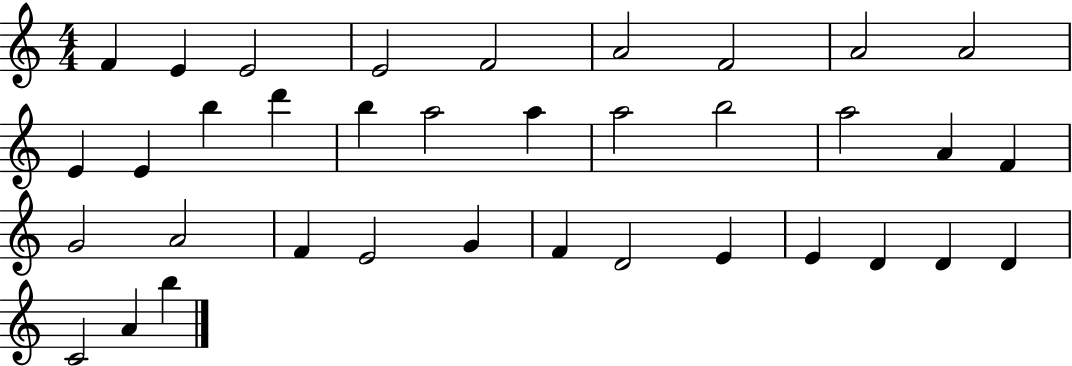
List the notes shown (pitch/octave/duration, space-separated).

F4/q E4/q E4/h E4/h F4/h A4/h F4/h A4/h A4/h E4/q E4/q B5/q D6/q B5/q A5/h A5/q A5/h B5/h A5/h A4/q F4/q G4/h A4/h F4/q E4/h G4/q F4/q D4/h E4/q E4/q D4/q D4/q D4/q C4/h A4/q B5/q